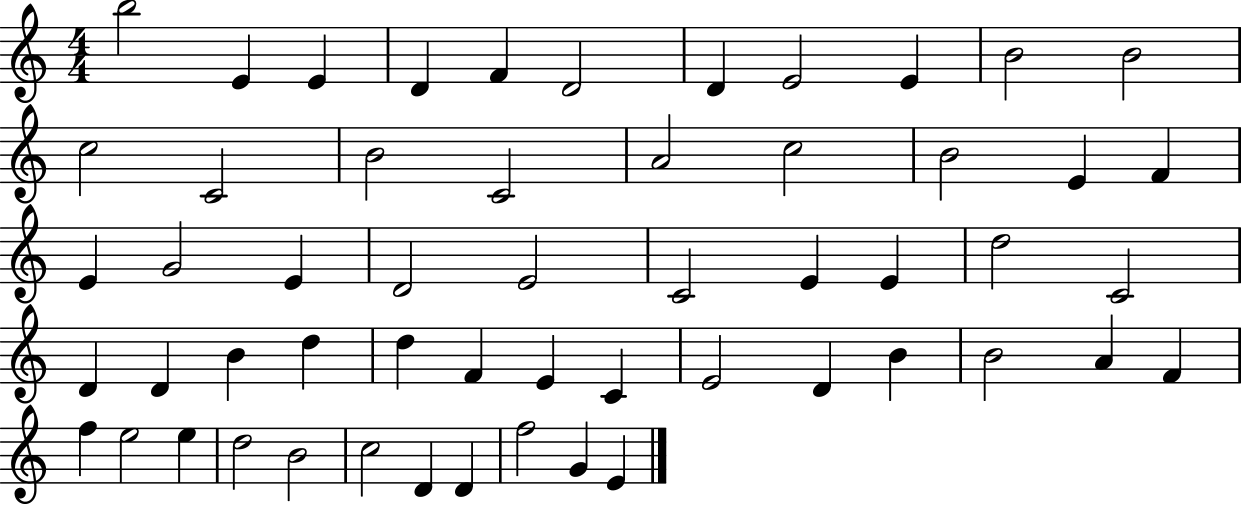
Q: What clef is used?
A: treble